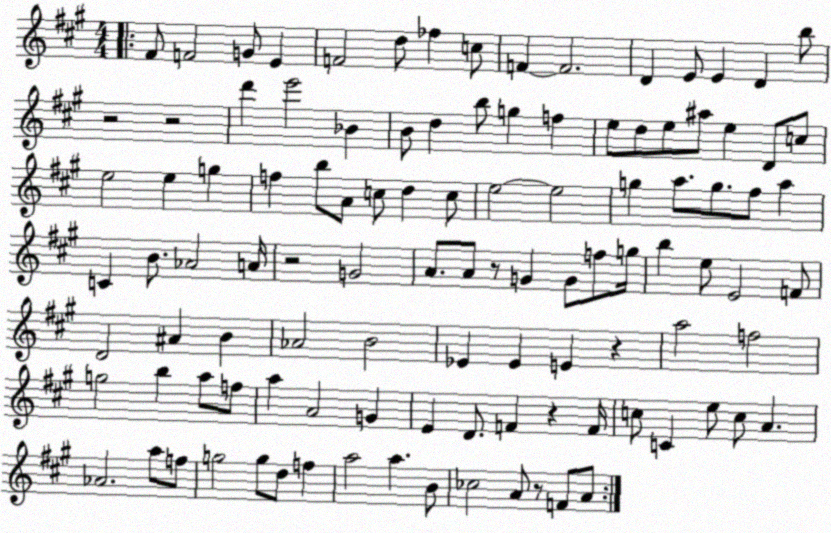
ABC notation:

X:1
T:
M:4/4
L:1/8
K:A
|: F =F4 =G E2 | =F4 d _f2 =c | =F2- =F6 | D2 E E2 D2 b |
z4 z4 | d'2 e'4 _B2 | B d2 b =g2 =f2 | e d e ^a e2 D =c |
e4 e2 =g2 | =f2 b A =c d2 =c | e4- e4 | =g2 a3/2 =g3/2 f a2 |
=C2 B3/2 _A4 =A/2 | z4 =G4 | A3/2 A z =G2 =G =f =g/2 | b2 e E4 =F |
D4 ^A2 B2 | _A4 B4 | _E2 _E2 =E2 z2 | a4 =f4 |
=g4 b2 a =f | a2 A4 =G2 | E2 D3/2 =F2 z2 =F/2 | =c =C2 e =c A3 |
_A6 =a =f | =g4 =g d =f2 | a4 a3 B | _c4 A z =F A :|